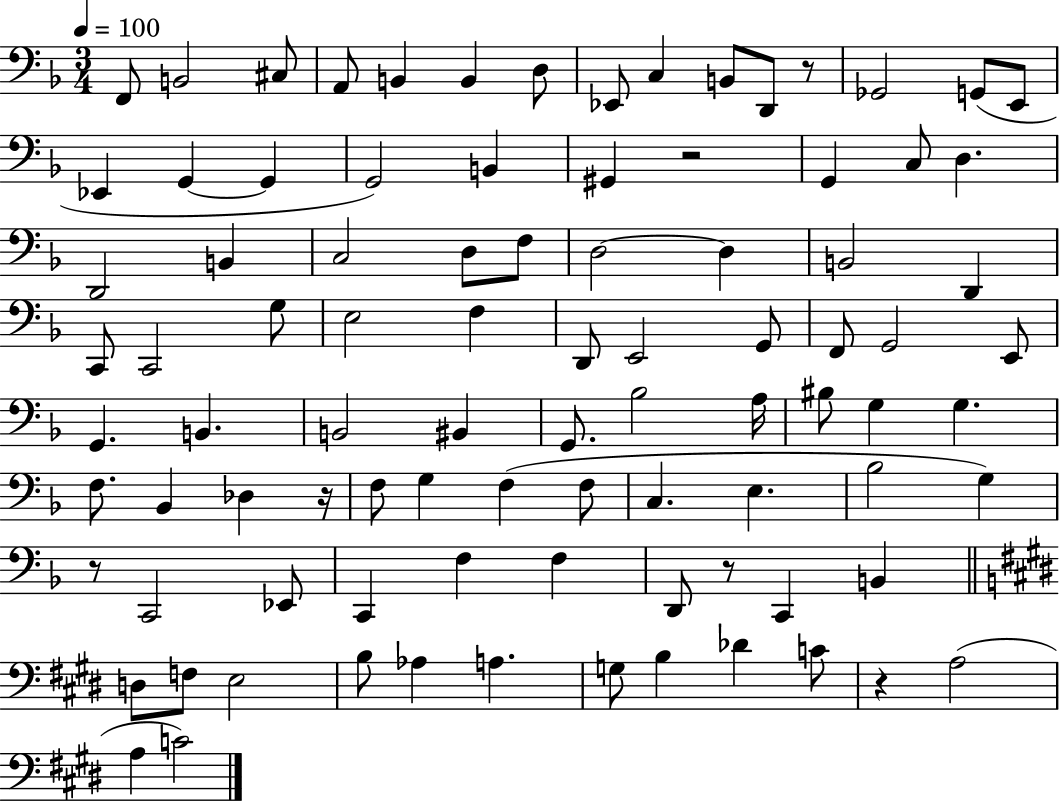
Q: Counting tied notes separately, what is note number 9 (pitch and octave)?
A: C3